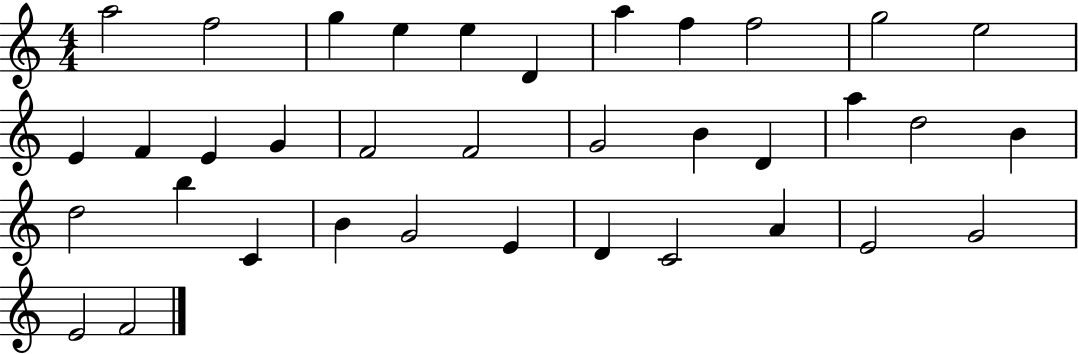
X:1
T:
M:4/4
L:1/8
K:C
a4 f4 | g2 e2 e2 D2 | a2 f2 f4 | g4 e4 |
E2 F2 E2 G2 | F4 F4 | G4 B2 D2 | a2 d4 B2 |
d4 b2 C2 | B2 G4 E2 | D2 C4 A2 | E4 G4 |
E4 F4 |]